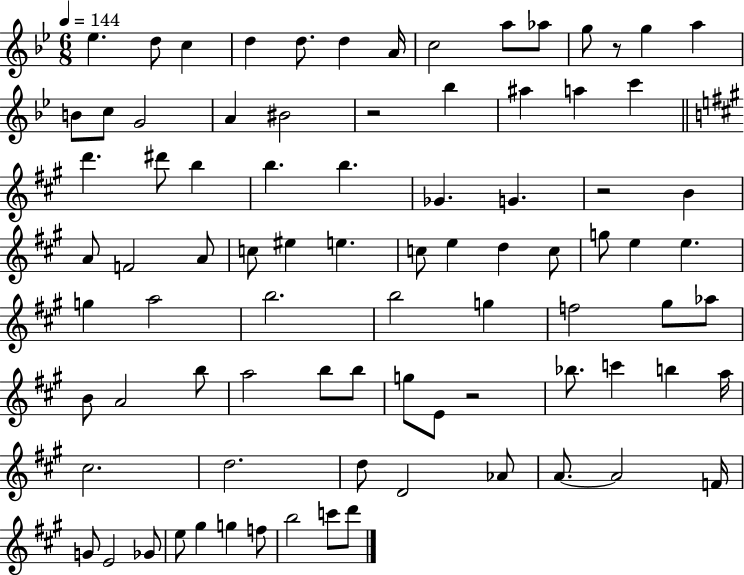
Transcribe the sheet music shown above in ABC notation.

X:1
T:
M:6/8
L:1/8
Q:1/4=144
K:Bb
e3 d c2 | d2 d3/2 d2 A/2 | c4 a _a | g z g2 a2 |
=B c G4 | A2 ^B4 | z4 b2 | ^a2 =a2 c'2 ||
K:A
d'3 ^d' b2 | b3 b3 | _G3 =G3 | z4 B2 |
A =F4 A | =c ^e2 =e3 | =c e2 d2 =c | =g e2 e3 |
=g2 a4 | b6 | b4 =g2 | =f4 g _a |
B A4 b | a4 b b | =g E z4 | _b3/2 =c'2 =b2 a/2 |
c6 | d6 | d D4 _A | A3/2- A4 =F/2 |
=G E4 _G | e g2 =g2 =f | b4 =c' d' |]